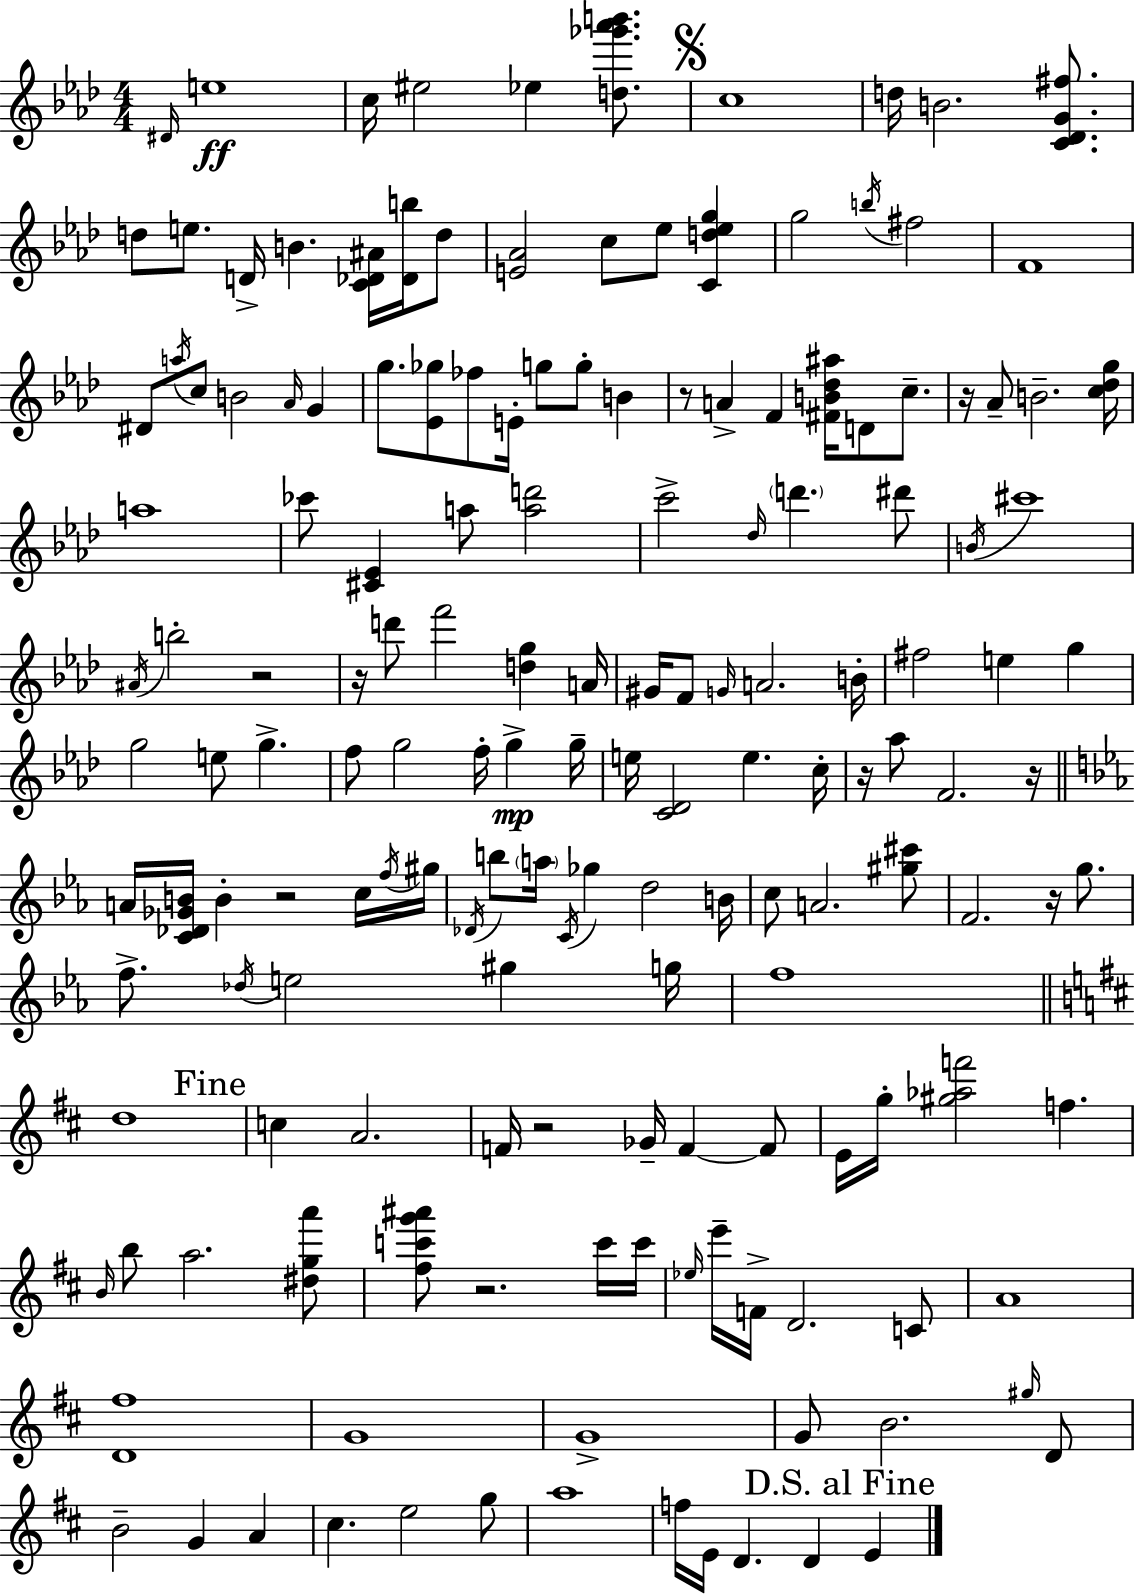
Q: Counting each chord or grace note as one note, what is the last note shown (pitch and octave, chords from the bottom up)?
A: E4